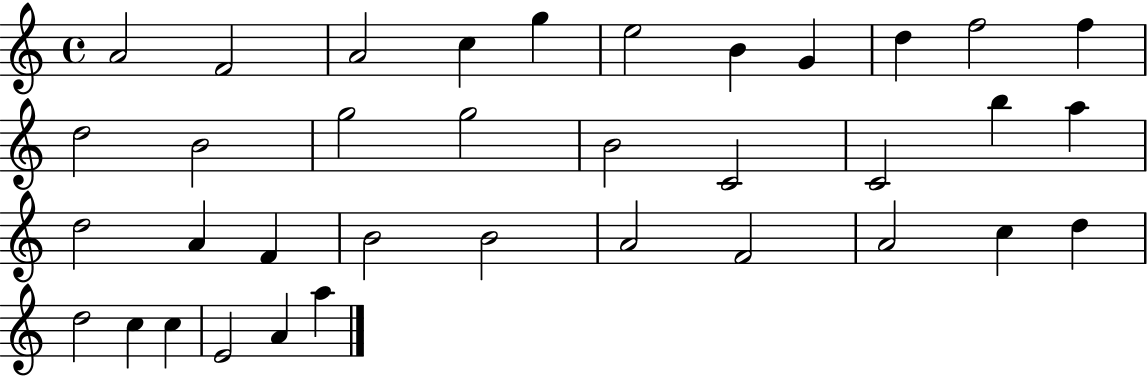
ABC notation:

X:1
T:
M:C
L:1/8
K:C
A4 F4 | A4 c2 g2 | e4 B2 G2 | d2 f4 f2 |
d4 B4 | g4 g4 | B4 C4 | C4 b2 a2 |
d4 A2 F2 | B4 B4 | A4 F4 | A4 c2 d2 |
d4 c2 c2 | E4 A2 a2 |]